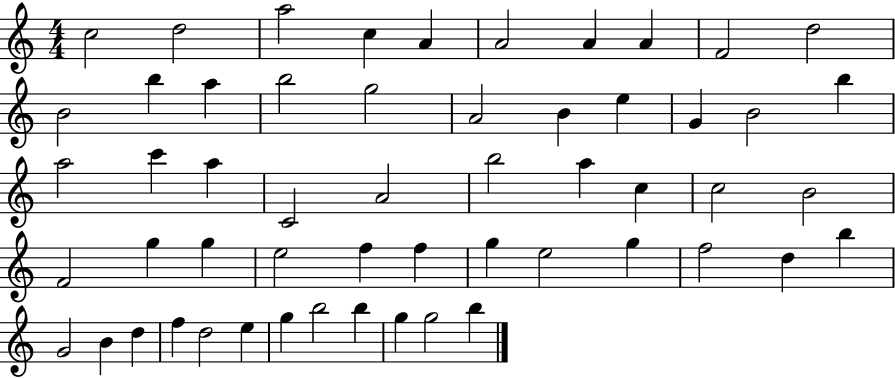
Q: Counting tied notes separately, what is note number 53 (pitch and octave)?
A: G5